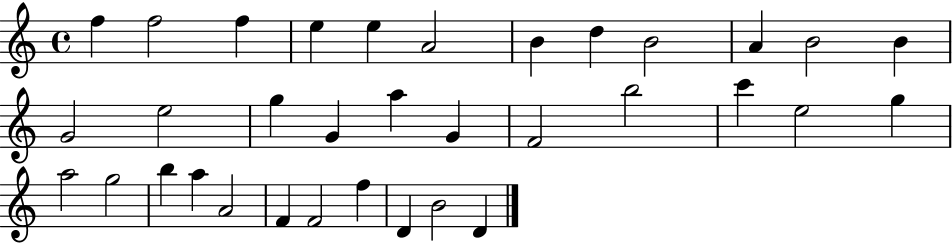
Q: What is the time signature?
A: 4/4